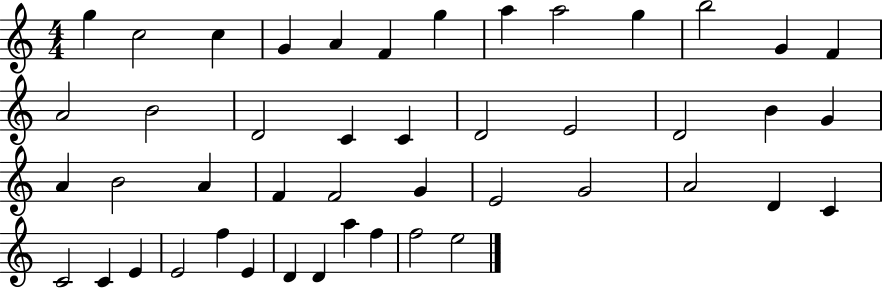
{
  \clef treble
  \numericTimeSignature
  \time 4/4
  \key c \major
  g''4 c''2 c''4 | g'4 a'4 f'4 g''4 | a''4 a''2 g''4 | b''2 g'4 f'4 | \break a'2 b'2 | d'2 c'4 c'4 | d'2 e'2 | d'2 b'4 g'4 | \break a'4 b'2 a'4 | f'4 f'2 g'4 | e'2 g'2 | a'2 d'4 c'4 | \break c'2 c'4 e'4 | e'2 f''4 e'4 | d'4 d'4 a''4 f''4 | f''2 e''2 | \break \bar "|."
}